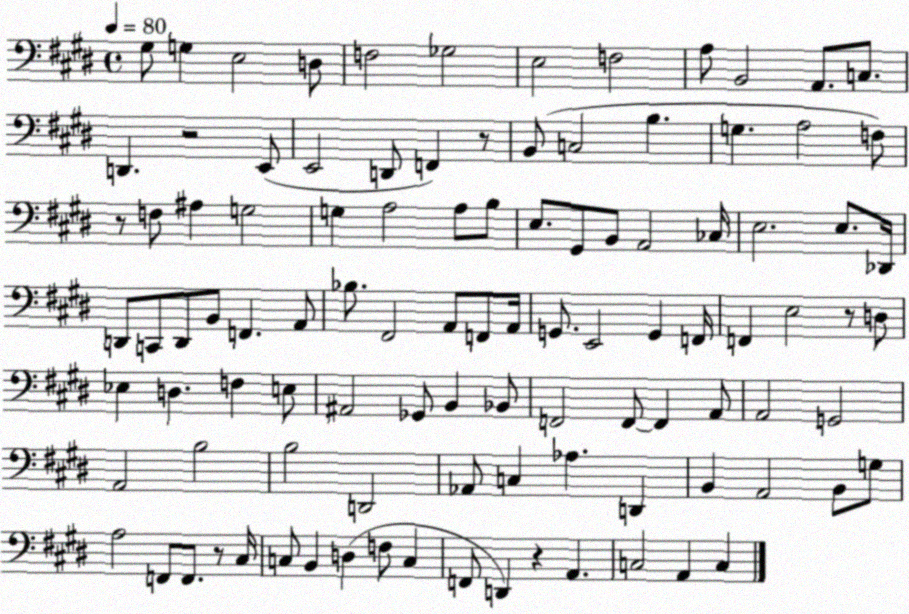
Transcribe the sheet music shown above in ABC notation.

X:1
T:
M:C
L:1/8
Q:1/4=80
K:E clef=bass
G, =G,2 E,4 =D, | =F,4 _G,4 | E,4 =F,4 | A, B,,4 A,,3/2 =C,3/2 |
=D,,3 z4 (E,, | E,,4 =D,, =F,,2) z | (B,, =C,4 B,3 | =G,3 A,4 =F,) |
z =F, ^A,2 =G,4 | =G,2 A,4 A, B, | E,3/2 G,, B,, A,,4 _C,/2 | E,6 E,3/2 _D,,/2 |
=D,, =C,, =D,, B,, =F,,3 A,, | _B,3/2 F,,4 A,, =F,, A,,/2 | =G,,3/2 E,,4 =G,,2 =F,,/2 | =F,,2 E,4 z =D, |
_E,2 =D,3 =F,2 =E, | ^A,,4 _G,, B,,2 _B,, | =F,,4 =F,,- =F,,2 A,, | A,,4 =G,,4 |
A,,4 B,4 | B,4 =D,,4 | _A,, =C,2 _A,3 =D,,2 | B,,2 A,,4 B,, =G, |
A,4 =F,, =F,,3/2 z C,/2 | =C, B,,2 (=D,2 =F, =C,2 | =F,, =D,,2) z2 A,,3 | =C,4 A,,2 =C,2 |]